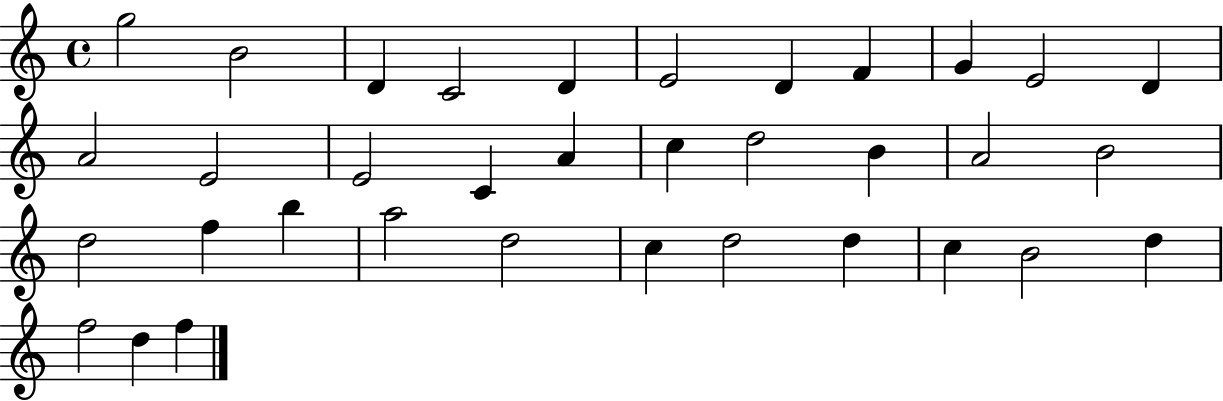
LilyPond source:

{
  \clef treble
  \time 4/4
  \defaultTimeSignature
  \key c \major
  g''2 b'2 | d'4 c'2 d'4 | e'2 d'4 f'4 | g'4 e'2 d'4 | \break a'2 e'2 | e'2 c'4 a'4 | c''4 d''2 b'4 | a'2 b'2 | \break d''2 f''4 b''4 | a''2 d''2 | c''4 d''2 d''4 | c''4 b'2 d''4 | \break f''2 d''4 f''4 | \bar "|."
}